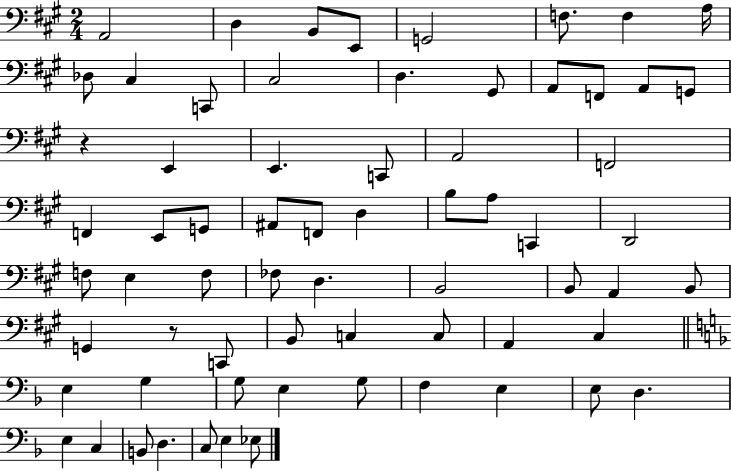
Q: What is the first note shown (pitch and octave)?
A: A2